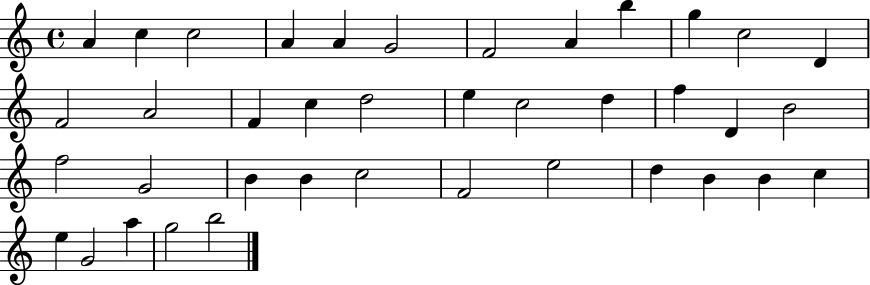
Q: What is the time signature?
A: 4/4